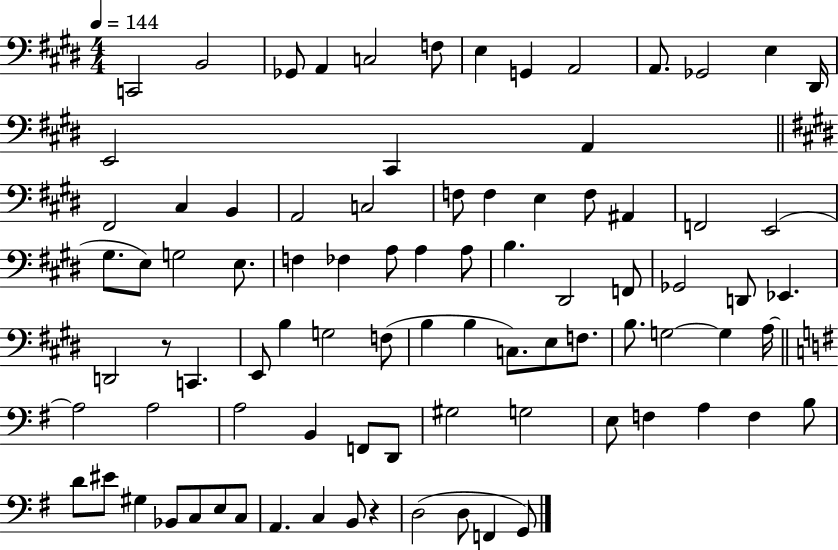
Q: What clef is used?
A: bass